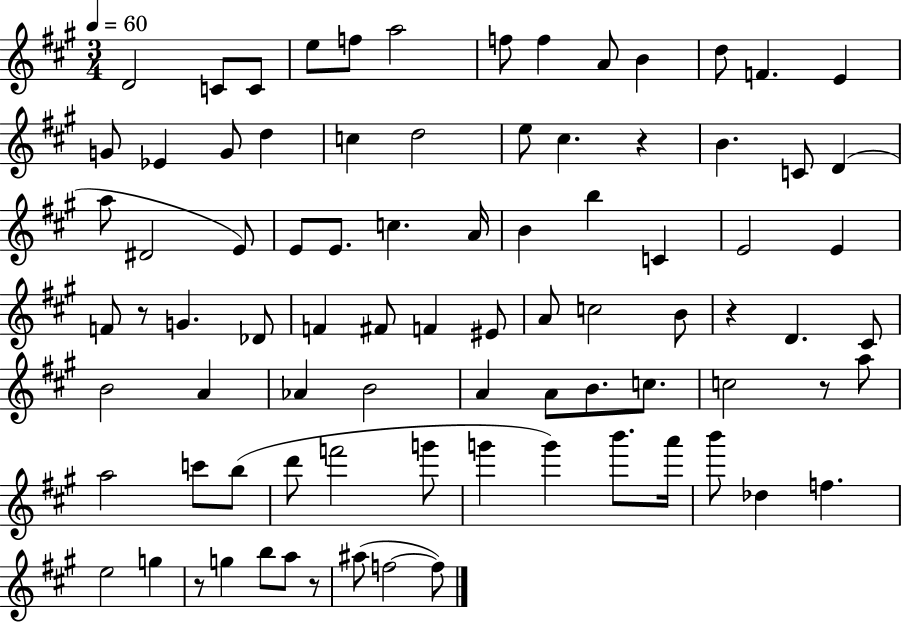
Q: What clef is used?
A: treble